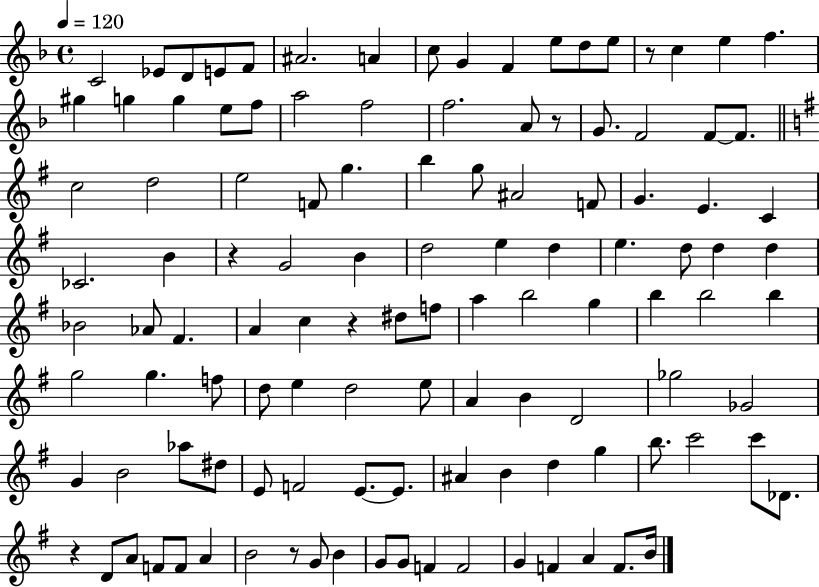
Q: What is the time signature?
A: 4/4